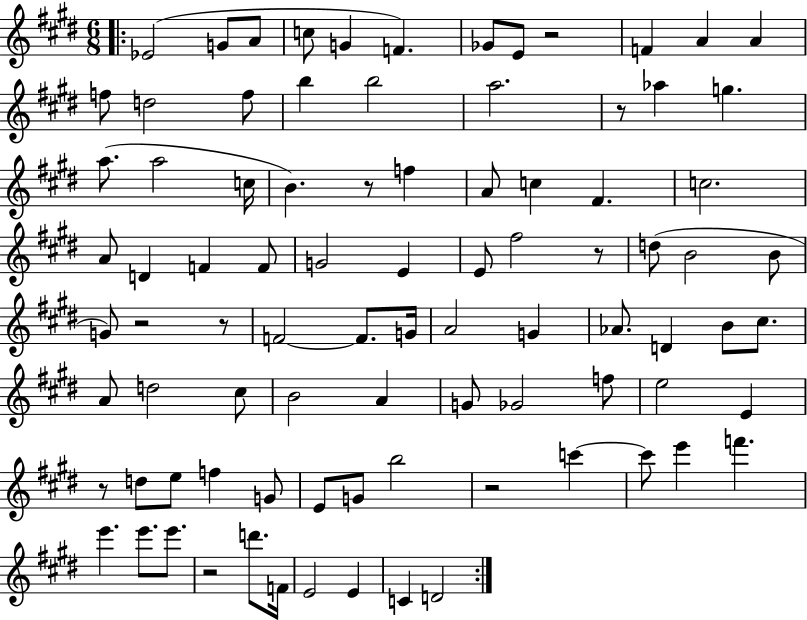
X:1
T:
M:6/8
L:1/8
K:E
|: (_E4 =G A | =c =G2 =F3) | _G E z4 | =F2 A2 A2 |
=f =d4 =f | b2 b4 | a6 | z _a2 =g3 |
(a3/2 a4 =c/2 | B3) z =f2 | A =c2 F3 | =c6 |
A =D2 =F2 =F | =G4 E2 | E f4 z | (=d B4 B |
=G) z4 z | =F4- =F3/2 =G/2 | A4 =G2 | _A3/2 =D2 B c3/2 |
A =d4 c | B4 A2 | =G _G4 =f | e4 E2 |
z =d e =f2 =G | E =G b4 | z4 =c'2- | =c' e'2 =f'3 |
e'3 e'3/2 e'3/2 | z4 =d'3/2 =F/2 | E4 E2 | =C2 =D4 :|